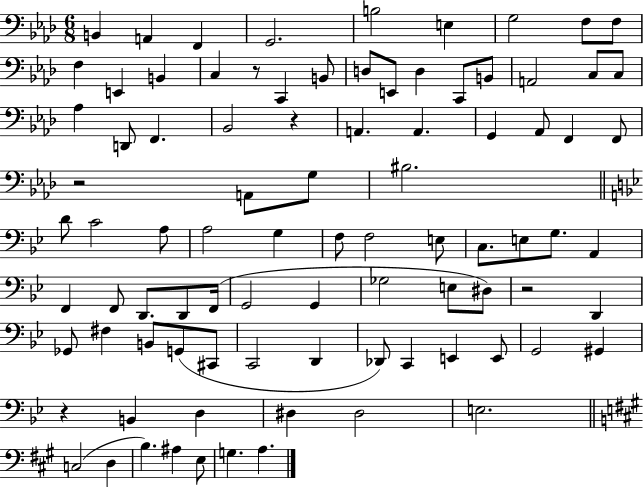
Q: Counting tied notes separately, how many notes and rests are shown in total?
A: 89